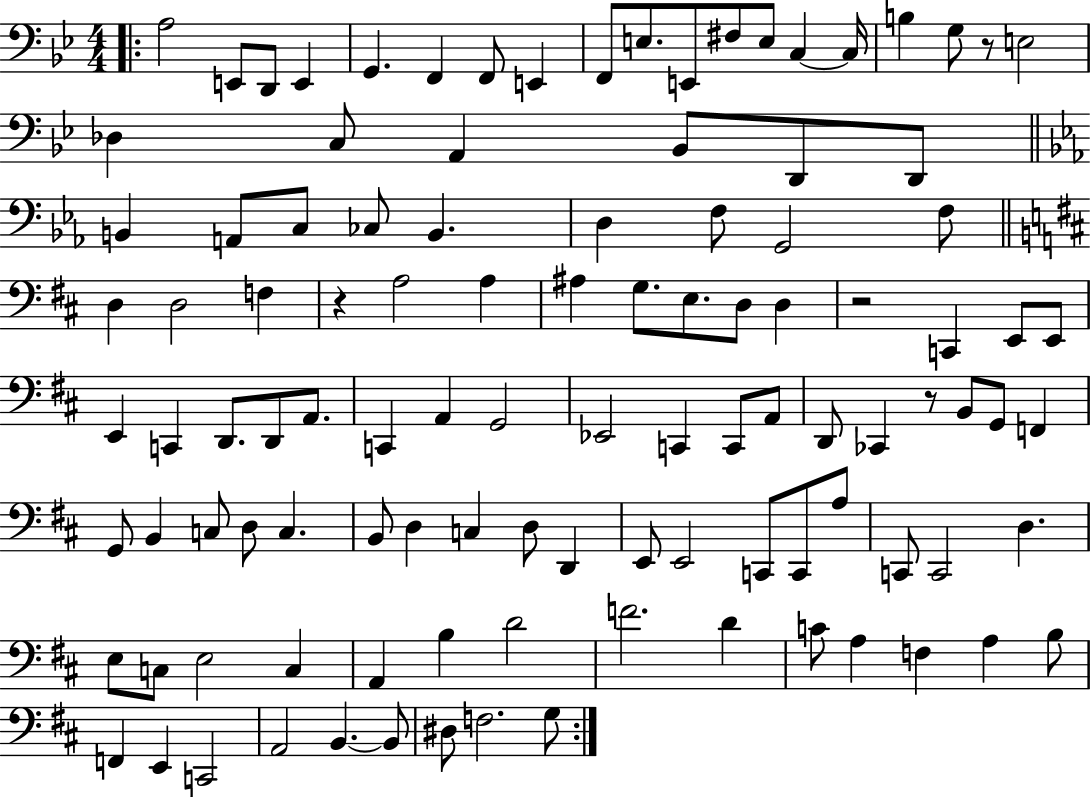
{
  \clef bass
  \numericTimeSignature
  \time 4/4
  \key bes \major
  \repeat volta 2 { \bar ".|:" a2 e,8 d,8 e,4 | g,4. f,4 f,8 e,4 | f,8 e8. e,8 fis8 e8 c4~ c16 | b4 g8 r8 e2 | \break des4 c8 a,4 bes,8 d,8 d,8 | \bar "||" \break \key ees \major b,4 a,8 c8 ces8 b,4. | d4 f8 g,2 f8 | \bar "||" \break \key d \major d4 d2 f4 | r4 a2 a4 | ais4 g8. e8. d8 d4 | r2 c,4 e,8 e,8 | \break e,4 c,4 d,8. d,8 a,8. | c,4 a,4 g,2 | ees,2 c,4 c,8 a,8 | d,8 ces,4 r8 b,8 g,8 f,4 | \break g,8 b,4 c8 d8 c4. | b,8 d4 c4 d8 d,4 | e,8 e,2 c,8 c,8 a8 | c,8 c,2 d4. | \break e8 c8 e2 c4 | a,4 b4 d'2 | f'2. d'4 | c'8 a4 f4 a4 b8 | \break f,4 e,4 c,2 | a,2 b,4.~ b,8 | dis8 f2. g8 | }
}